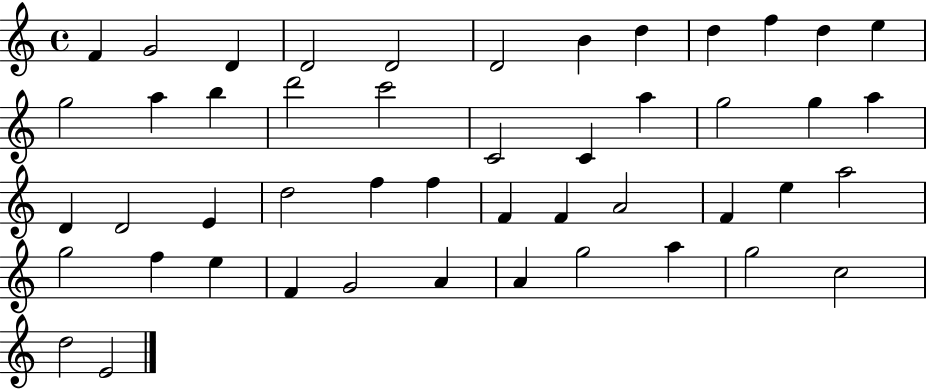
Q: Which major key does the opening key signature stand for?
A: C major